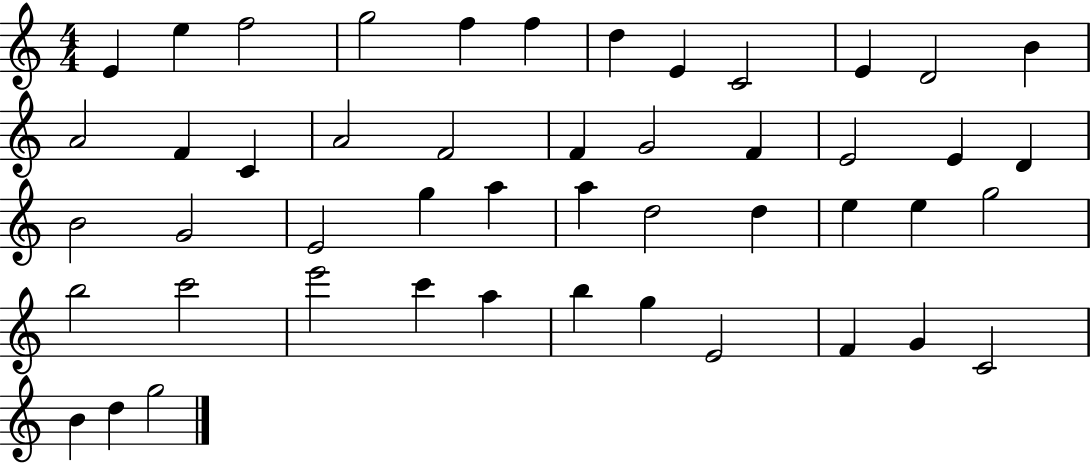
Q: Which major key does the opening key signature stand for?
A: C major